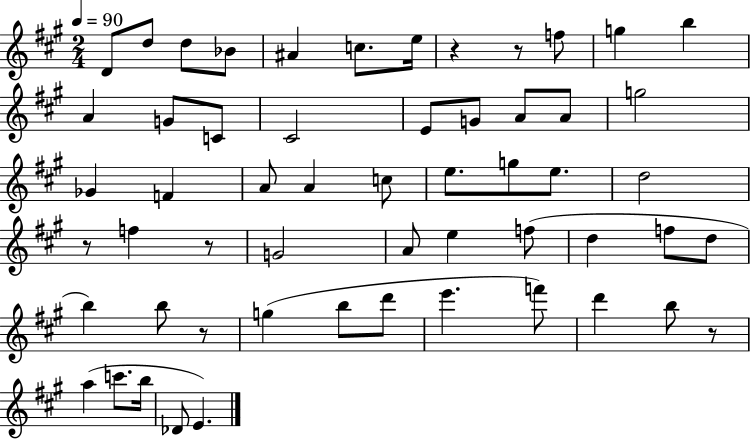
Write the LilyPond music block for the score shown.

{
  \clef treble
  \numericTimeSignature
  \time 2/4
  \key a \major
  \tempo 4 = 90
  d'8 d''8 d''8 bes'8 | ais'4 c''8. e''16 | r4 r8 f''8 | g''4 b''4 | \break a'4 g'8 c'8 | cis'2 | e'8 g'8 a'8 a'8 | g''2 | \break ges'4 f'4 | a'8 a'4 c''8 | e''8. g''8 e''8. | d''2 | \break r8 f''4 r8 | g'2 | a'8 e''4 f''8( | d''4 f''8 d''8 | \break b''4) b''8 r8 | g''4( b''8 d'''8 | e'''4. f'''8) | d'''4 b''8 r8 | \break a''4( c'''8. b''16 | des'8 e'4.) | \bar "|."
}